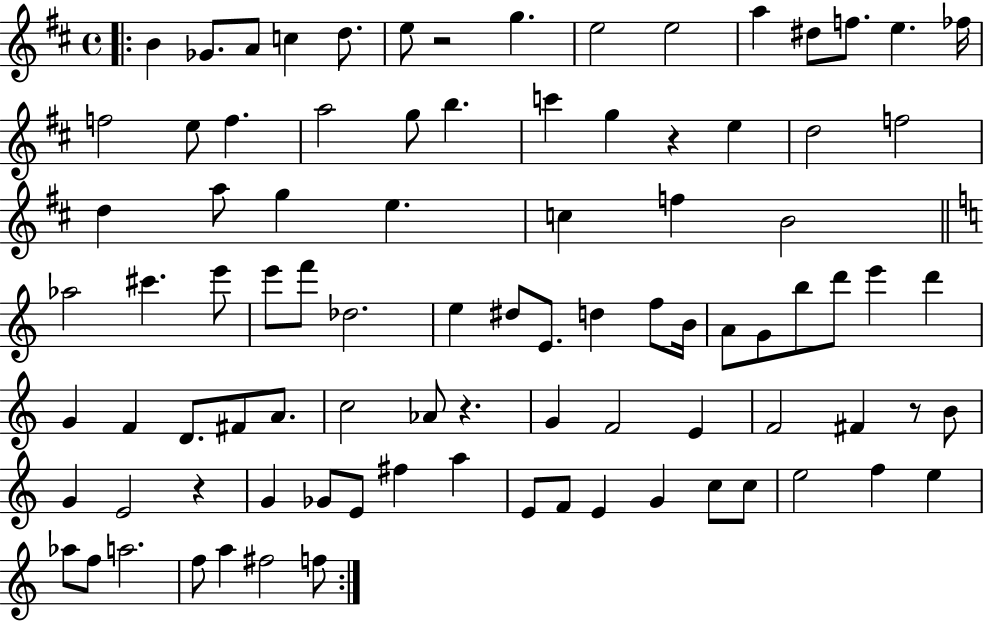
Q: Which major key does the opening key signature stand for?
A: D major